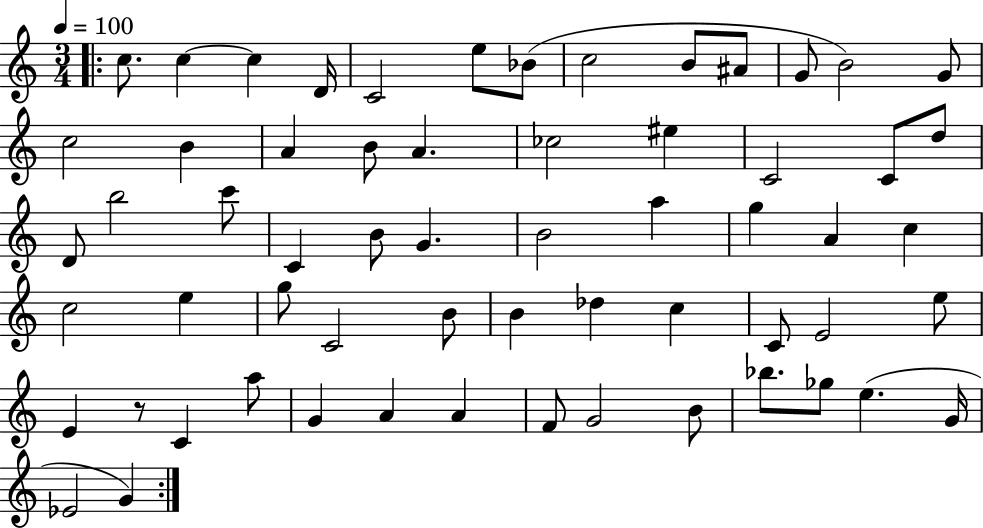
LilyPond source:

{
  \clef treble
  \numericTimeSignature
  \time 3/4
  \key c \major
  \tempo 4 = 100
  \repeat volta 2 { \bar ".|:" c''8. c''4~ c''4 d'16 | c'2 e''8 bes'8( | c''2 b'8 ais'8 | g'8 b'2) g'8 | \break c''2 b'4 | a'4 b'8 a'4. | ces''2 eis''4 | c'2 c'8 d''8 | \break d'8 b''2 c'''8 | c'4 b'8 g'4. | b'2 a''4 | g''4 a'4 c''4 | \break c''2 e''4 | g''8 c'2 b'8 | b'4 des''4 c''4 | c'8 e'2 e''8 | \break e'4 r8 c'4 a''8 | g'4 a'4 a'4 | f'8 g'2 b'8 | bes''8. ges''8 e''4.( g'16 | \break ees'2 g'4) | }
}